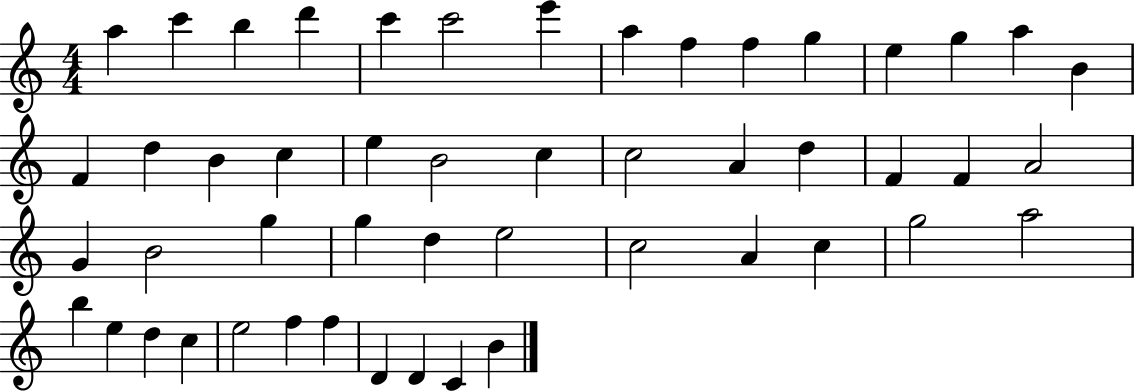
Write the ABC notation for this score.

X:1
T:
M:4/4
L:1/8
K:C
a2 c'2 b2 d'2 | c'2 c'4 e'2 | a2 f2 f2 g2 | e2 g2 a2 B2 |
F2 d2 B2 c2 | e2 B4 c2 | c4 A2 d2 | F2 F2 A4 |
G2 B4 g2 | g2 d2 e4 | c4 A2 c2 | g4 a4 |
b2 e2 d2 c2 | e4 f2 f2 | D2 D2 C2 B2 |]